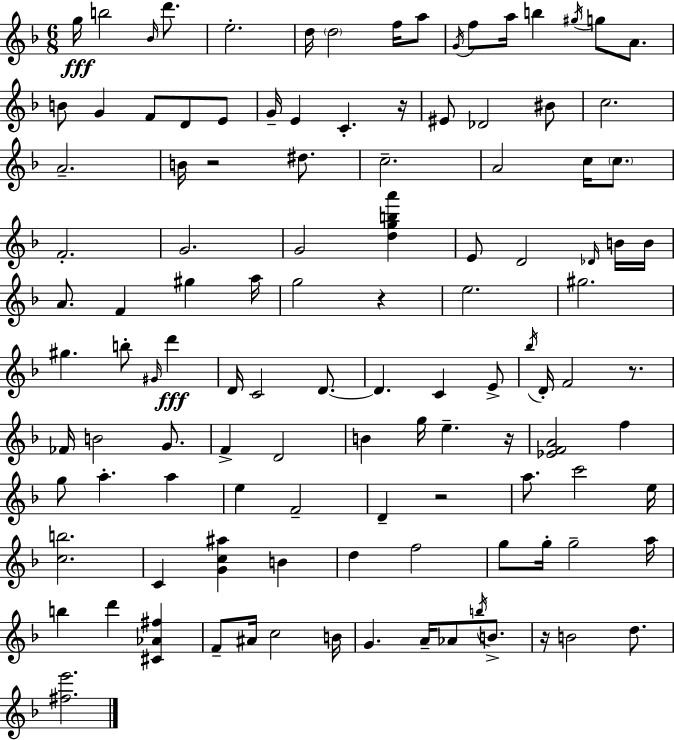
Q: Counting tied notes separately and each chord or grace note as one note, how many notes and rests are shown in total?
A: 115